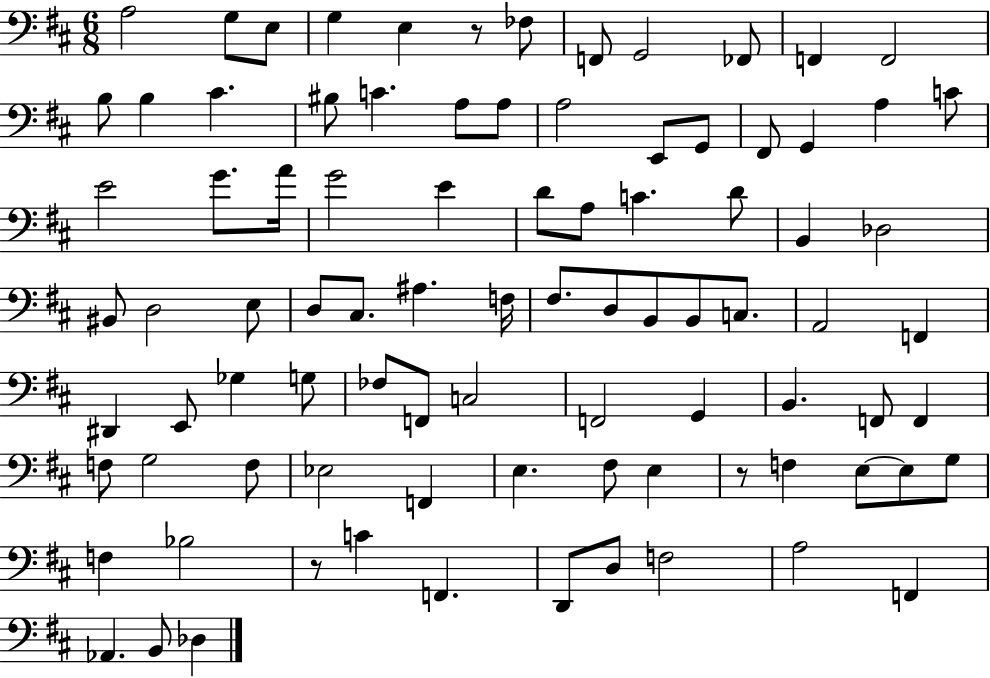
X:1
T:
M:6/8
L:1/8
K:D clef=bass
A,4 G, E, | G,2 E,2 z _F, | =F,, G,,4 _F,, | =F,,2 =F,,4 |
B, B,2 C3 | ^B, =C3 A, A, | A,4 E,, G,, | F,, G,,2 A,2 =C |
E4 G3/2 A/2 | G4 E2 | D A, =C3 D | B,,2 _D,4 |
^B,, D,4 E, | D, C,3/2 ^A,3 =F,/2 | F,3/2 D, B,, B,, =C,3/2 | A,,4 =F,,2 |
^D,,2 E,, _G,2 =G, | _F, =F,, =C,4 | =F,,4 G,,2 | B,,3 =F,, =F,,2 |
=F, G,4 =F, | _E,4 =F,,2 | E,3 F, E,2 | z =F,2 E,- E, G, |
=F,2 _B,4 | z =C2 =F,,3 | D,, D, =F,4 | A,4 =F,,2 |
_A,,3 B,, _D,2 |]